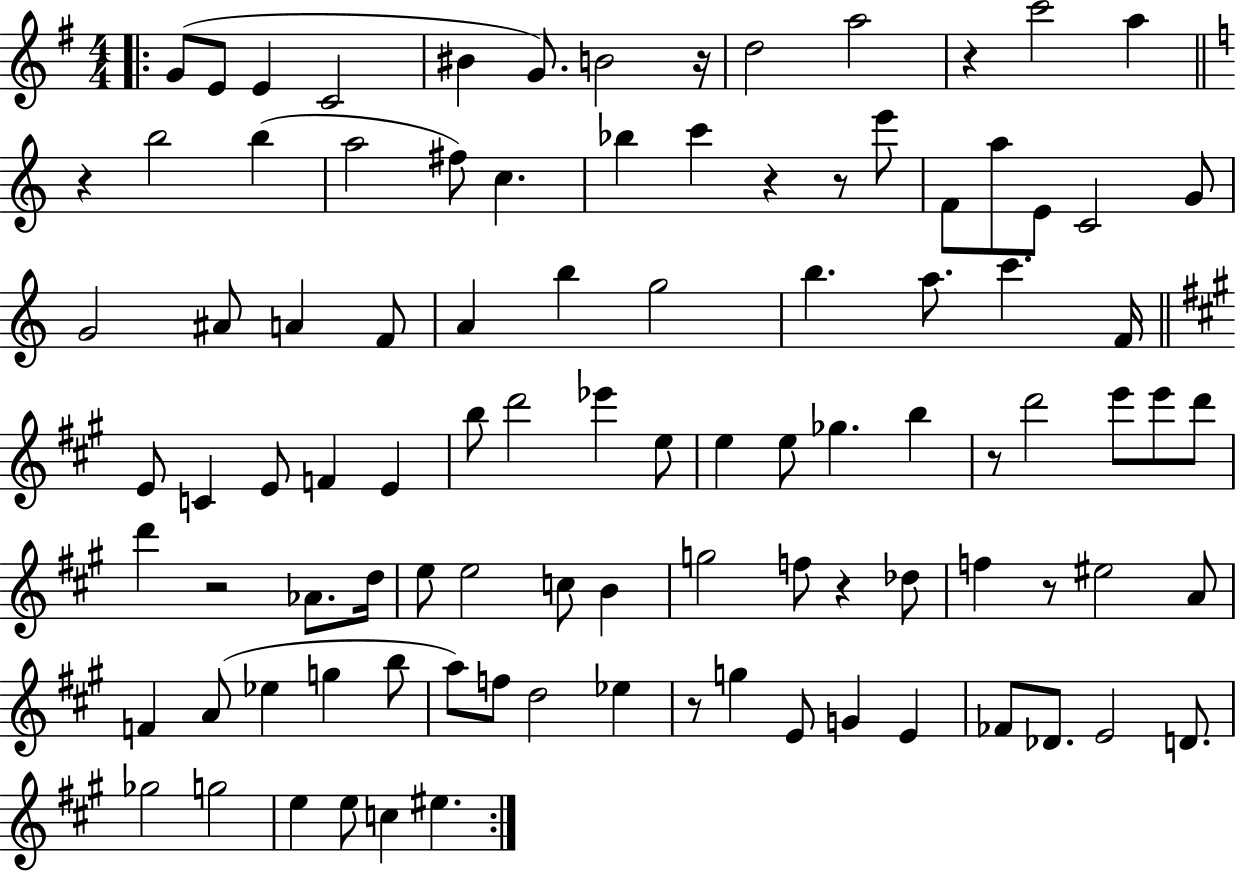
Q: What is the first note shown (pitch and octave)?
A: G4